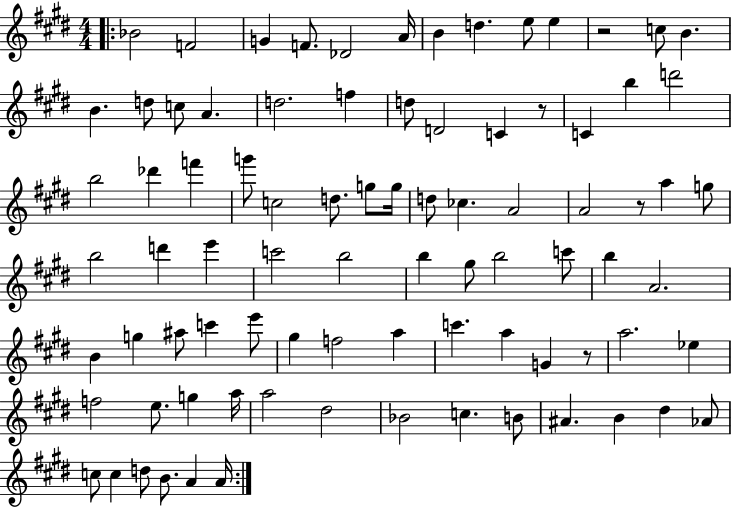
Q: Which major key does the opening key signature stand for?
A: E major